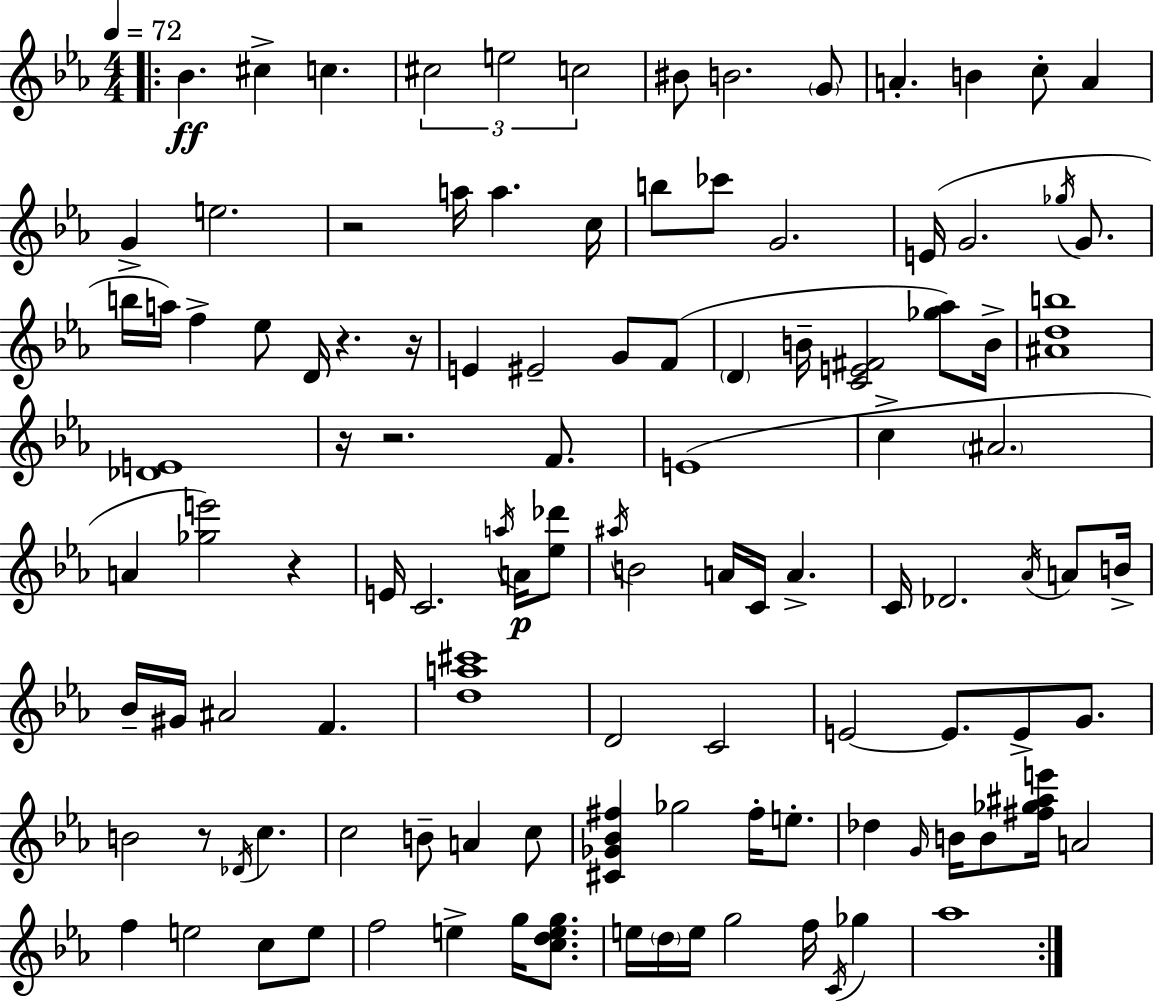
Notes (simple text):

Bb4/q. C#5/q C5/q. 3(C#5/h E5/h C5/h) B#4/e B4/h. G4/e A4/q. B4/q C5/e A4/q G4/q E5/h. R/h A5/s A5/q. C5/s B5/e Cb6/e G4/h. E4/s G4/h. {Gb5/s} G4/e. B5/s A5/s F5/q Eb5/e D4/s R/q. R/s E4/q E#4/h G4/e F4/e D4/q B4/s [C4,E4,F#4]/h [Gb5,Ab5]/e B4/s [A#4,D5,B5]/w [Db4,E4]/w R/s R/h. F4/e. E4/w C5/q A#4/h. A4/q [Gb5,E6]/h R/q E4/s C4/h. {A5/s} A4/s [Eb5,Db6]/e {A#5/s} B4/h A4/s C4/s A4/q. C4/s Db4/h. {Ab4/s} A4/e B4/s Bb4/s G#4/s A#4/h F4/q. [D5,A5,C#6]/w D4/h C4/h E4/h E4/e. E4/e G4/e. B4/h R/e {Db4/s} C5/q. C5/h B4/e A4/q C5/e [C#4,Gb4,Bb4,F#5]/q Gb5/h F#5/s E5/e. Db5/q {G4/s} B4/s B4/e [F#5,Gb5,A#5,E6]/s A4/h F5/q E5/h C5/e E5/e F5/h E5/q G5/s [C5,D5,E5,G5]/e. E5/s D5/s E5/s G5/h F5/s {C4/s} Gb5/q Ab5/w